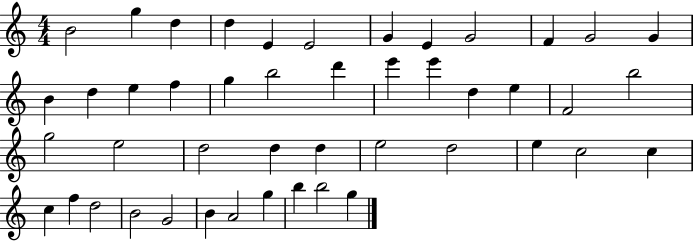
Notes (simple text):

B4/h G5/q D5/q D5/q E4/q E4/h G4/q E4/q G4/h F4/q G4/h G4/q B4/q D5/q E5/q F5/q G5/q B5/h D6/q E6/q E6/q D5/q E5/q F4/h B5/h G5/h E5/h D5/h D5/q D5/q E5/h D5/h E5/q C5/h C5/q C5/q F5/q D5/h B4/h G4/h B4/q A4/h G5/q B5/q B5/h G5/q